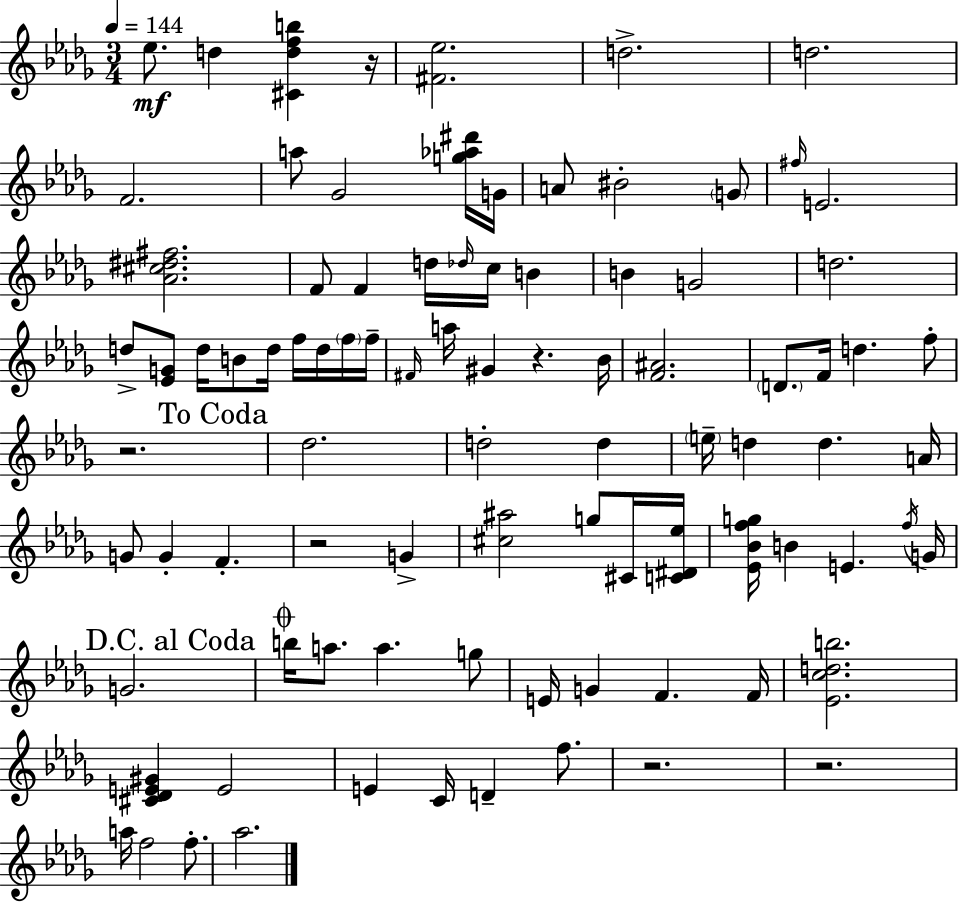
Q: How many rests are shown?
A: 6